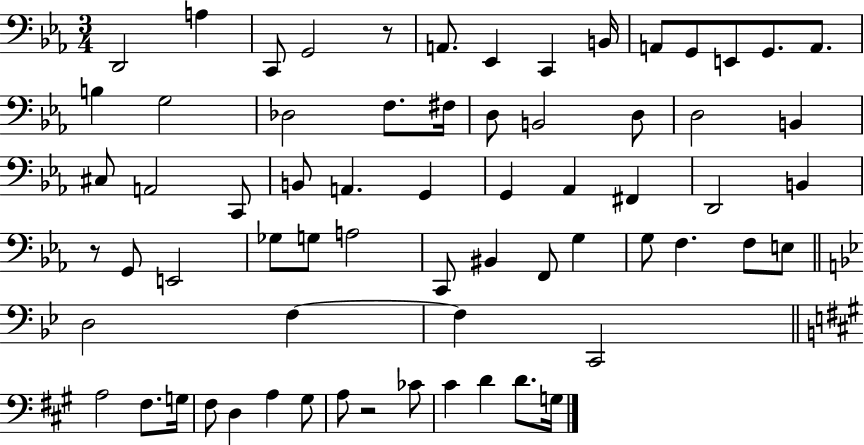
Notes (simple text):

D2/h A3/q C2/e G2/h R/e A2/e. Eb2/q C2/q B2/s A2/e G2/e E2/e G2/e. A2/e. B3/q G3/h Db3/h F3/e. F#3/s D3/e B2/h D3/e D3/h B2/q C#3/e A2/h C2/e B2/e A2/q. G2/q G2/q Ab2/q F#2/q D2/h B2/q R/e G2/e E2/h Gb3/e G3/e A3/h C2/e B#2/q F2/e G3/q G3/e F3/q. F3/e E3/e D3/h F3/q F3/q C2/h A3/h F#3/e. G3/s F#3/e D3/q A3/q G#3/e A3/e R/h Cb4/e C#4/q D4/q D4/e. G3/s